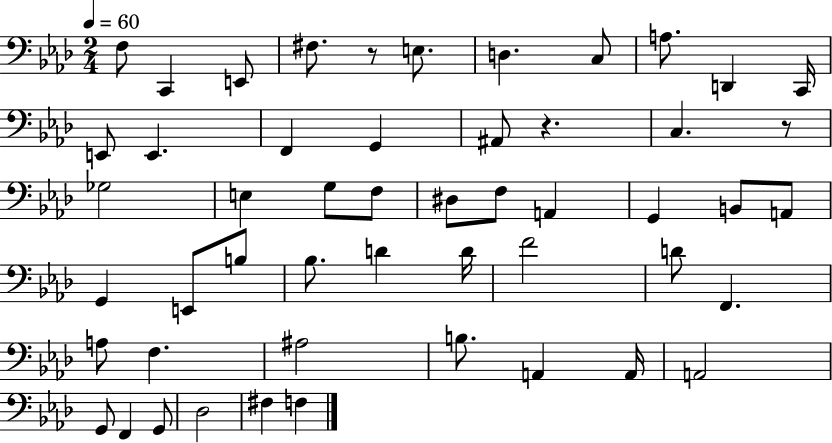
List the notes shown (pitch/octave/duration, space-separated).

F3/e C2/q E2/e F#3/e. R/e E3/e. D3/q. C3/e A3/e. D2/q C2/s E2/e E2/q. F2/q G2/q A#2/e R/q. C3/q. R/e Gb3/h E3/q G3/e F3/e D#3/e F3/e A2/q G2/q B2/e A2/e G2/q E2/e B3/e Bb3/e. D4/q D4/s F4/h D4/e F2/q. A3/e F3/q. A#3/h B3/e. A2/q A2/s A2/h G2/e F2/q G2/e Db3/h F#3/q F3/q